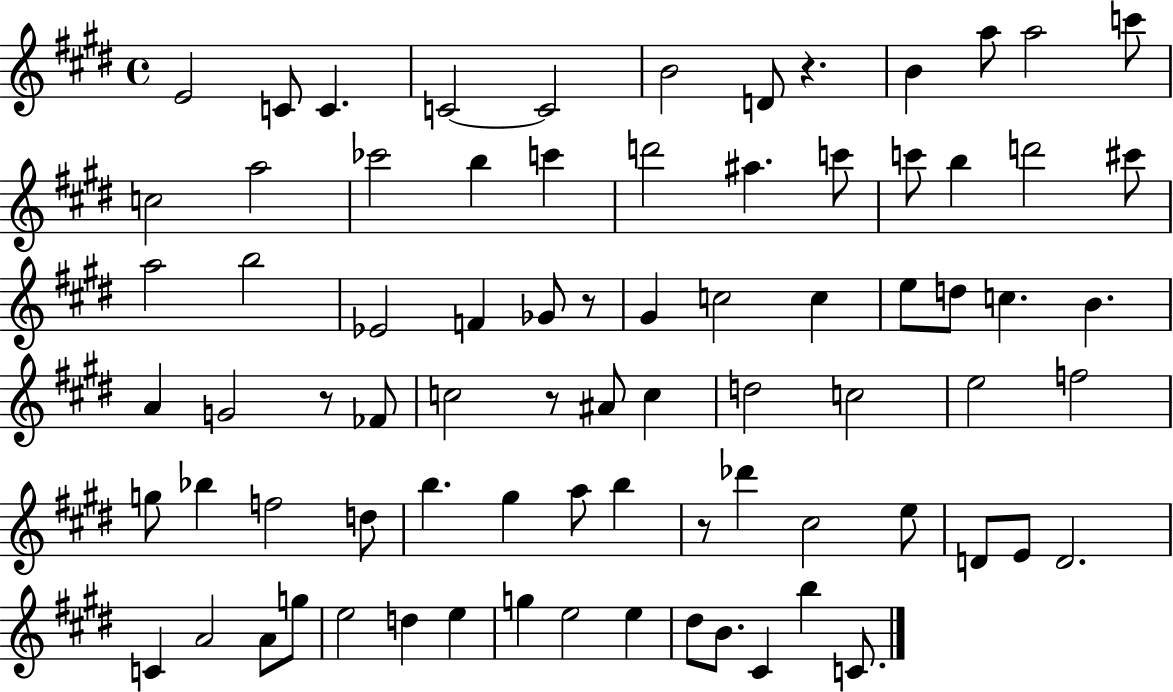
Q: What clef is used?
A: treble